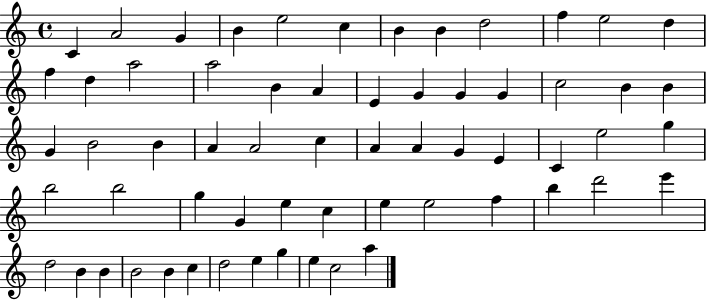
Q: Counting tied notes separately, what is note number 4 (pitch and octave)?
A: B4